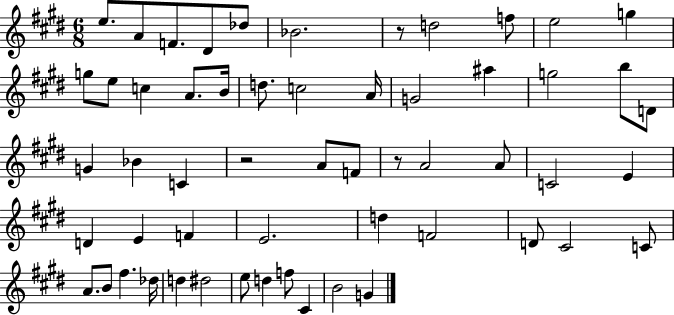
X:1
T:
M:6/8
L:1/8
K:E
e3/2 A =F3/2 D _d | _B6 | z =d4 =f | e4 =g2 |
=g e =c2 A3/2 B/2 | =d3/2 =c4 A/2 | =G4 ^a2 | =g4 b =D |
=G2 _B2 =C2 | z4 A =F | z A4 A | =C4 E2 |
=D2 E2 =F2 | E6 | =d2 =F4 | =D C4 =C |
A3/2 B f3 _d/2 | =d2 ^d4 | e =d2 =f C2 | B4 =G2 |]